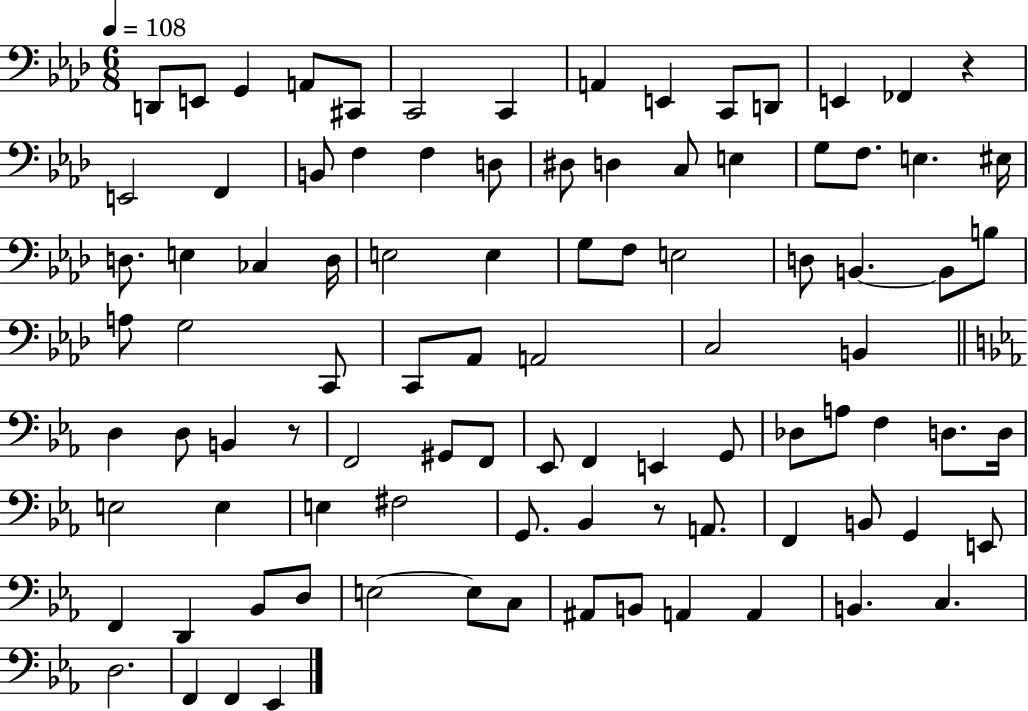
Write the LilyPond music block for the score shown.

{
  \clef bass
  \numericTimeSignature
  \time 6/8
  \key aes \major
  \tempo 4 = 108
  d,8 e,8 g,4 a,8 cis,8 | c,2 c,4 | a,4 e,4 c,8 d,8 | e,4 fes,4 r4 | \break e,2 f,4 | b,8 f4 f4 d8 | dis8 d4 c8 e4 | g8 f8. e4. eis16 | \break d8. e4 ces4 d16 | e2 e4 | g8 f8 e2 | d8 b,4.~ b,8 b8 | \break a8 g2 c,8 | c,8 aes,8 a,2 | c2 b,4 | \bar "||" \break \key c \minor d4 d8 b,4 r8 | f,2 gis,8 f,8 | ees,8 f,4 e,4 g,8 | des8 a8 f4 d8. d16 | \break e2 e4 | e4 fis2 | g,8. bes,4 r8 a,8. | f,4 b,8 g,4 e,8 | \break f,4 d,4 bes,8 d8 | e2~ e8 c8 | ais,8 b,8 a,4 a,4 | b,4. c4. | \break d2. | f,4 f,4 ees,4 | \bar "|."
}